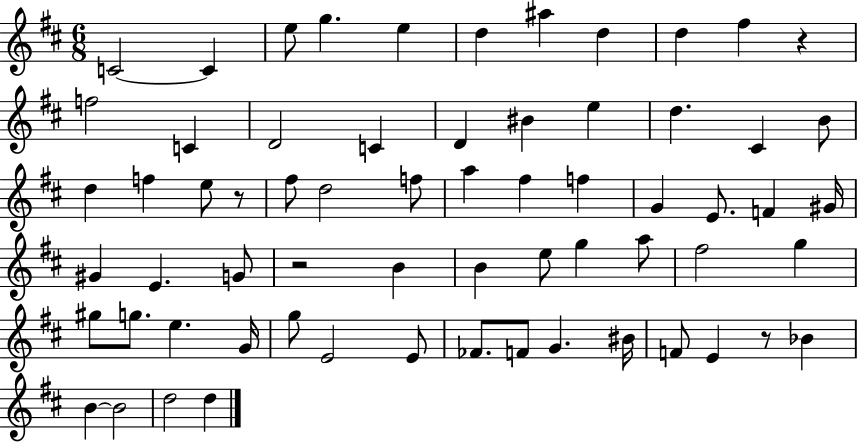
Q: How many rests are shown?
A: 4